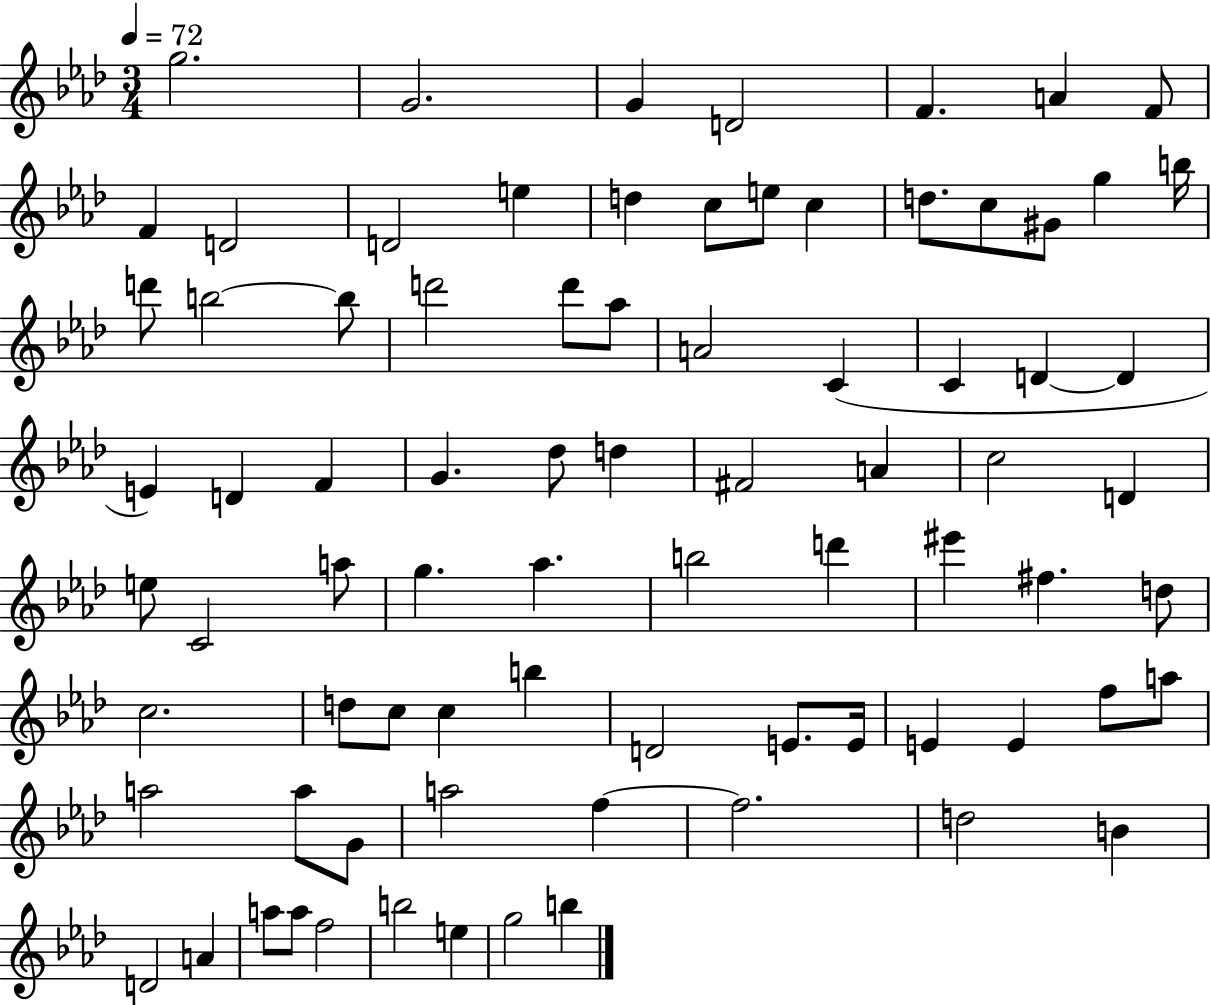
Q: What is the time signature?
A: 3/4